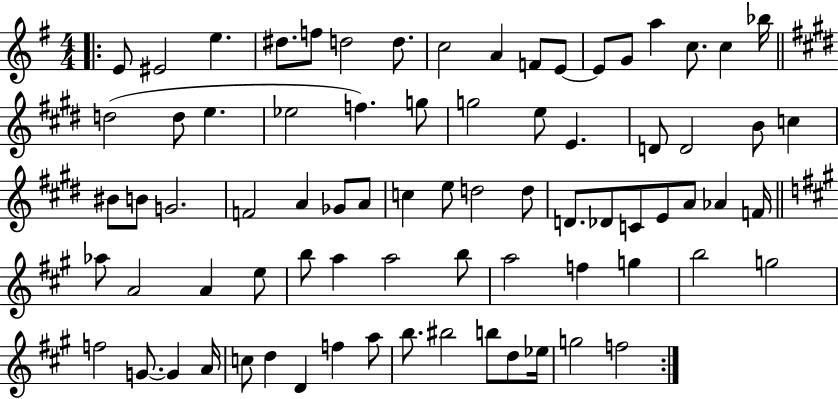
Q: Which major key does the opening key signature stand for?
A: G major